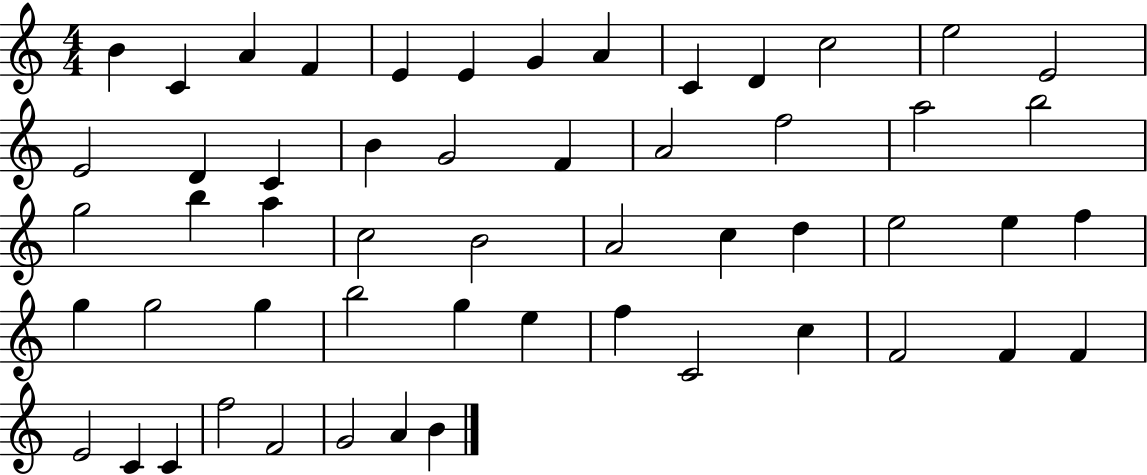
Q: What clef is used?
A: treble